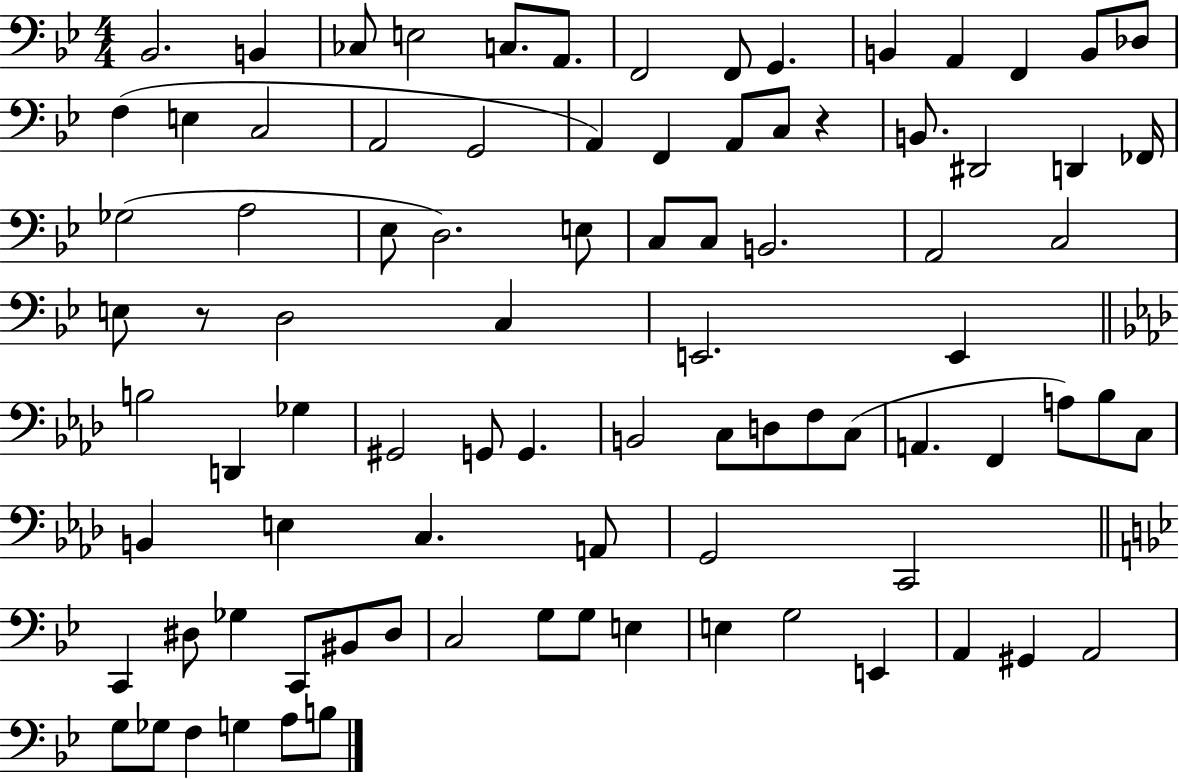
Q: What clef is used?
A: bass